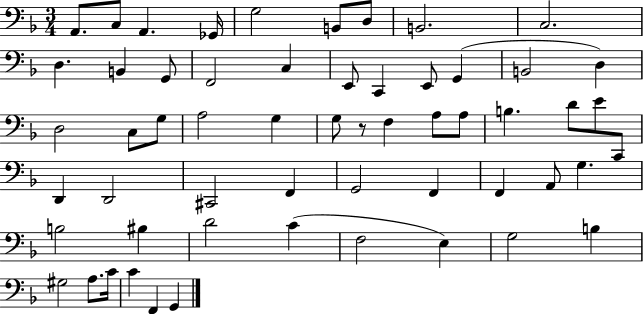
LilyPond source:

{
  \clef bass
  \numericTimeSignature
  \time 3/4
  \key f \major
  a,8. c8 a,4. ges,16 | g2 b,8 d8 | b,2. | c2. | \break d4. b,4 g,8 | f,2 c4 | e,8 c,4 e,8 g,4( | b,2 d4) | \break d2 c8 g8 | a2 g4 | g8 r8 f4 a8 a8 | b4. d'8 e'8 c,8 | \break d,4 d,2 | cis,2 f,4 | g,2 f,4 | f,4 a,8 g4. | \break b2 bis4 | d'2 c'4( | f2 e4) | g2 b4 | \break gis2 a8. c'16 | c'4 f,4 g,4 | \bar "|."
}